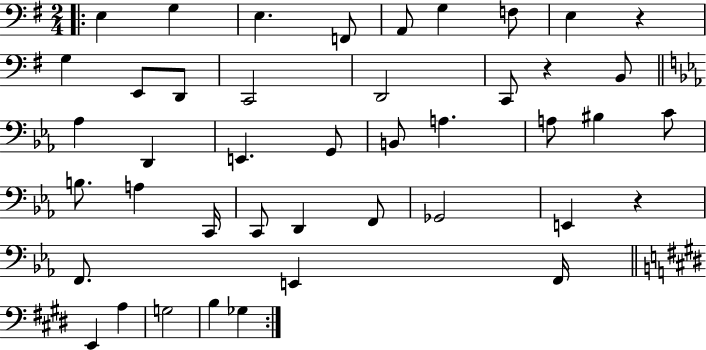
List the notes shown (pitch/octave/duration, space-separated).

E3/q G3/q E3/q. F2/e A2/e G3/q F3/e E3/q R/q G3/q E2/e D2/e C2/h D2/h C2/e R/q B2/e Ab3/q D2/q E2/q. G2/e B2/e A3/q. A3/e B#3/q C4/e B3/e. A3/q C2/s C2/e D2/q F2/e Gb2/h E2/q R/q F2/e. E2/q F2/s E2/q A3/q G3/h B3/q Gb3/q